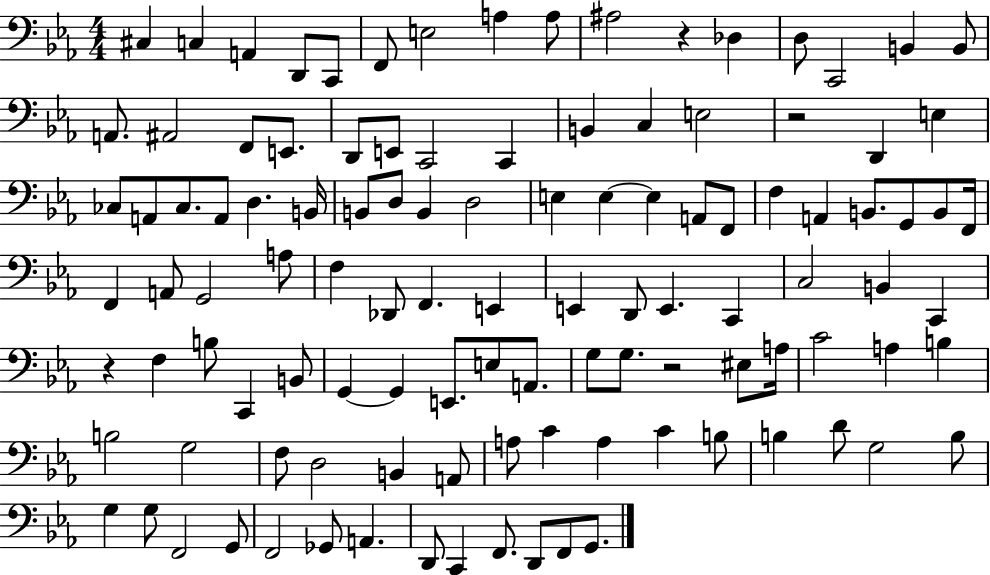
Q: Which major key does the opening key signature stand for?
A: Eb major